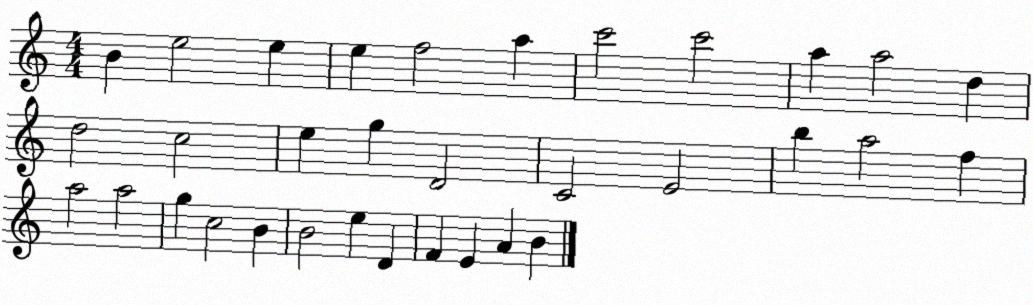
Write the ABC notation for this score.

X:1
T:
M:4/4
L:1/8
K:C
B2 e4 e2 | e2 f4 a2 | c'4 c'4 | a2 a4 d2 |
d4 c4 | e2 g2 D4 | C4 E4 | b2 a4 f2 |
a4 a4 | g2 c4 B2 | B4 e2 D2 | F2 E2 A2 B2 |]